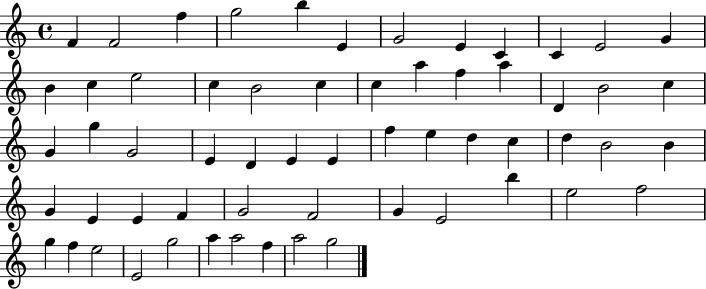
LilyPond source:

{
  \clef treble
  \time 4/4
  \defaultTimeSignature
  \key c \major
  f'4 f'2 f''4 | g''2 b''4 e'4 | g'2 e'4 c'4 | c'4 e'2 g'4 | \break b'4 c''4 e''2 | c''4 b'2 c''4 | c''4 a''4 f''4 a''4 | d'4 b'2 c''4 | \break g'4 g''4 g'2 | e'4 d'4 e'4 e'4 | f''4 e''4 d''4 c''4 | d''4 b'2 b'4 | \break g'4 e'4 e'4 f'4 | g'2 f'2 | g'4 e'2 b''4 | e''2 f''2 | \break g''4 f''4 e''2 | e'2 g''2 | a''4 a''2 f''4 | a''2 g''2 | \break \bar "|."
}